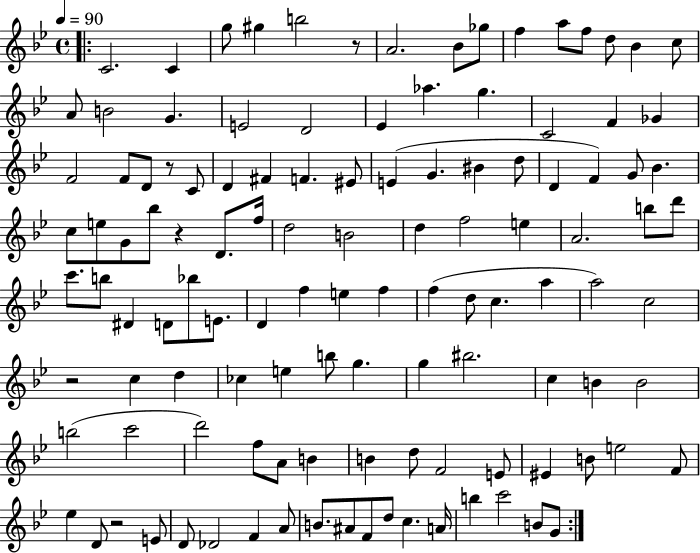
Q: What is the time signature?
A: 4/4